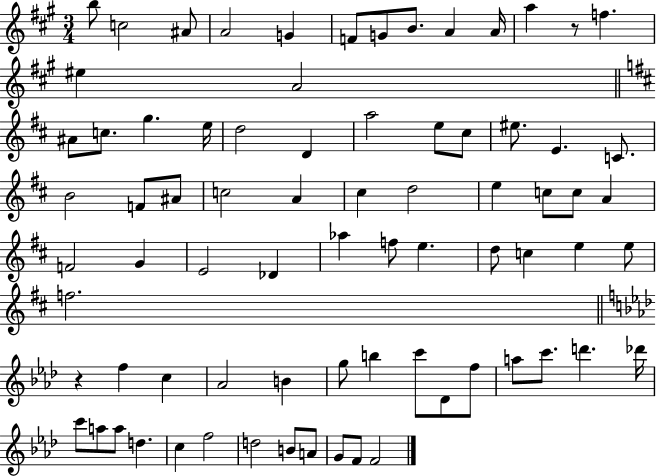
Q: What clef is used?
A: treble